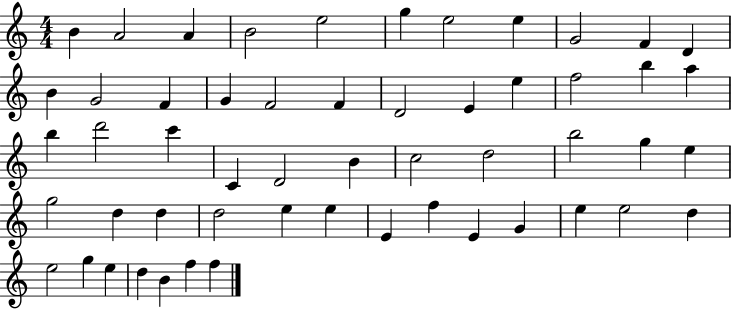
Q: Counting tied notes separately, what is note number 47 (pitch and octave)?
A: D5